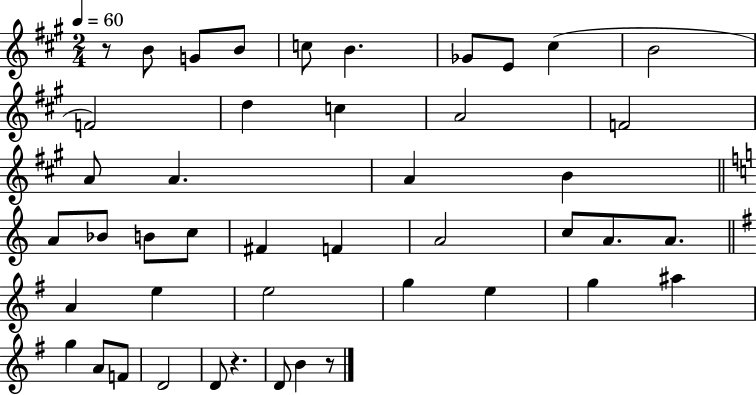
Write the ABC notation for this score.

X:1
T:
M:2/4
L:1/8
Q:1/4=60
K:A
z B =G B | =c B3 | _G E (c2 | B4 |
=F4) | d2 =c2 | A4 | =F4 |
A A3 | A2 B2 ||
K:C
A _B =B c | ^F2 =F2 | A4 | c A3/2 A3/2 ||
K:G
A2 e2 | e4 | g2 e2 | g2 ^a2 |
g2 A =F | D4 | D z3 | D B2 z |]